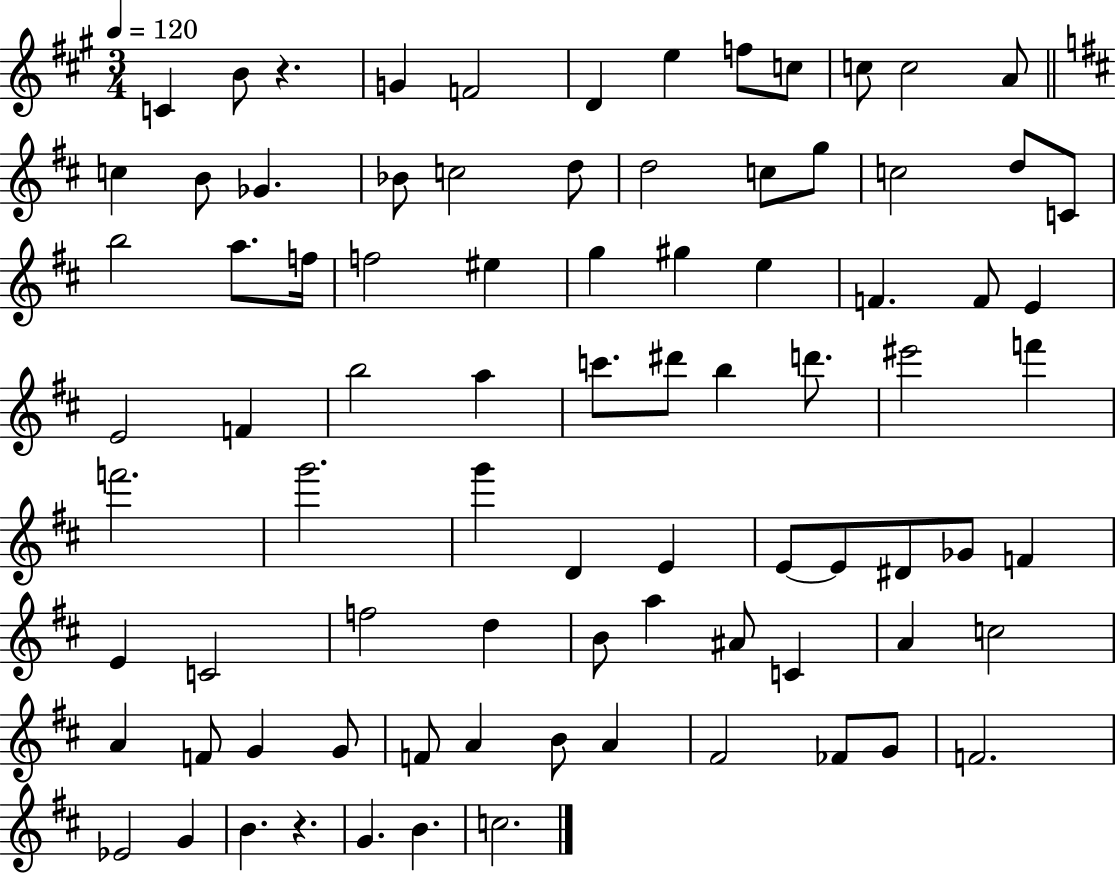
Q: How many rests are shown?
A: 2